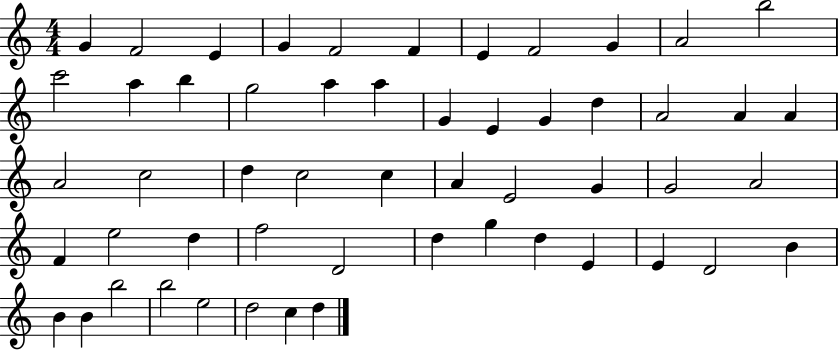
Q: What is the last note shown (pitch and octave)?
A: D5